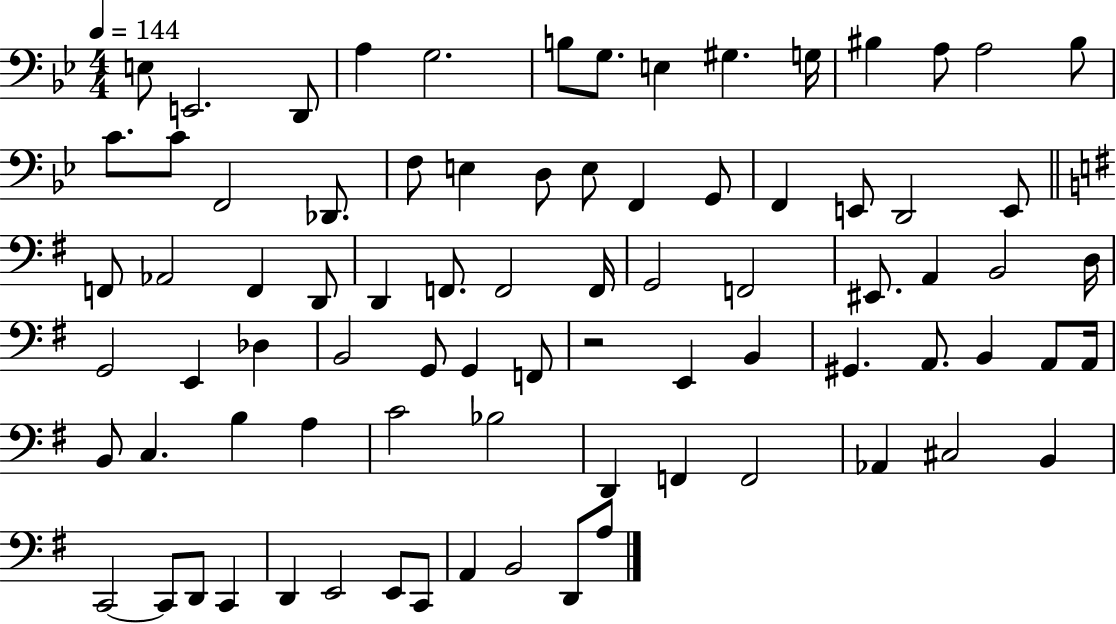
X:1
T:
M:4/4
L:1/8
Q:1/4=144
K:Bb clef=bass
=E, =E,,6 D,, | A,2 G,6 | =B, G,3/2 =E,2 ^G,3 =G,/2 | ^B,2 A, A,4 ^B, |
C3/2 C F,,4 _D,,3/2 | F, =E,2 D, =E, F,,2 G,, | F,,2 =E,, D,,4 =E,, ||
K:G clef=bass
=F,, _A,,4 =F,,2 D,, | D,,2 =F,,3/2 =F,,4 =F,,/2 | G,,4 =F,,4 | ^E,,3/2 A,,2 B,,4 D,/2 |
G,,4 E,,2 _D,2 | B,,4 G,, G,,2 =F,, | z4 E,,2 B,,2 | ^G,,3 A,,3/2 B,,2 A,, A,,/2 |
B,, C,3 B,2 A,2 | C4 _B,4 | D,,2 =F,,2 =F,,4 | _A,,2 ^C,4 B,,2 |
C,,4- C,, D,, C,,2 | D,,2 E,,4 E,, C,, | A,,2 B,,4 D,, A, |]